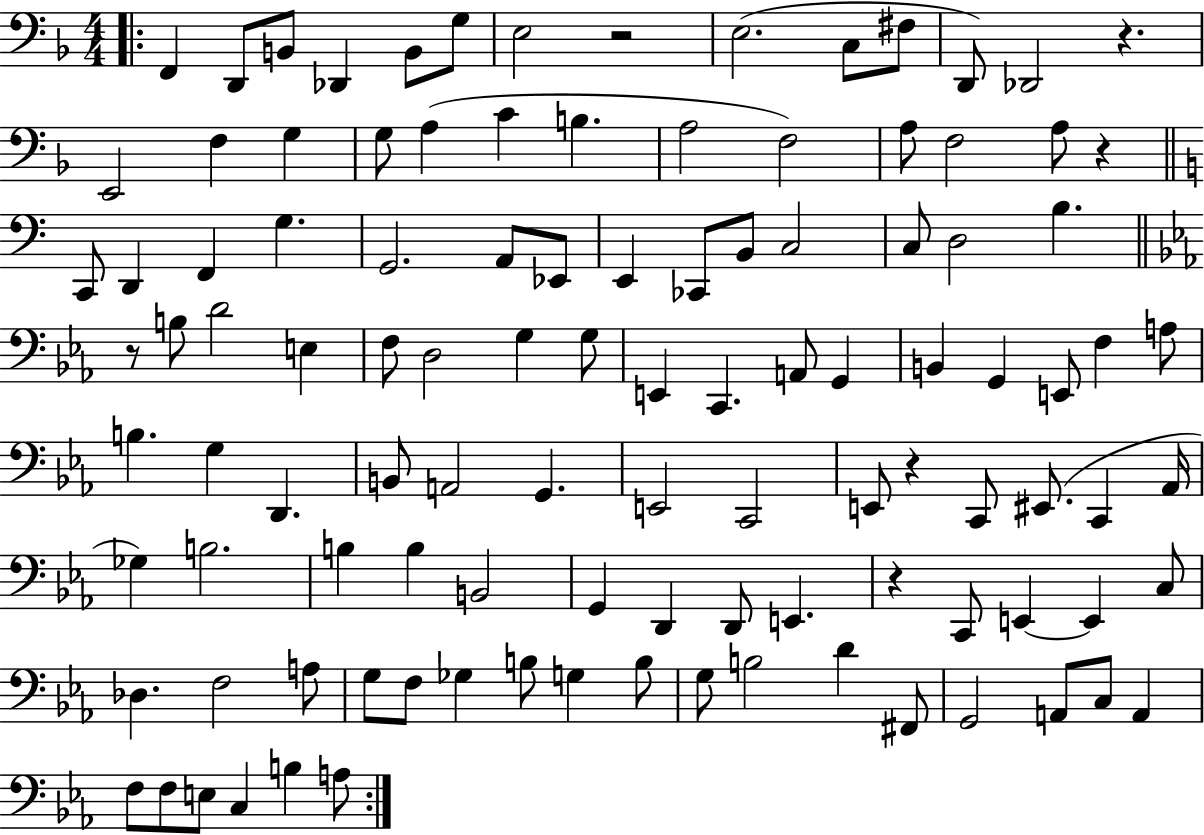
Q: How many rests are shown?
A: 6